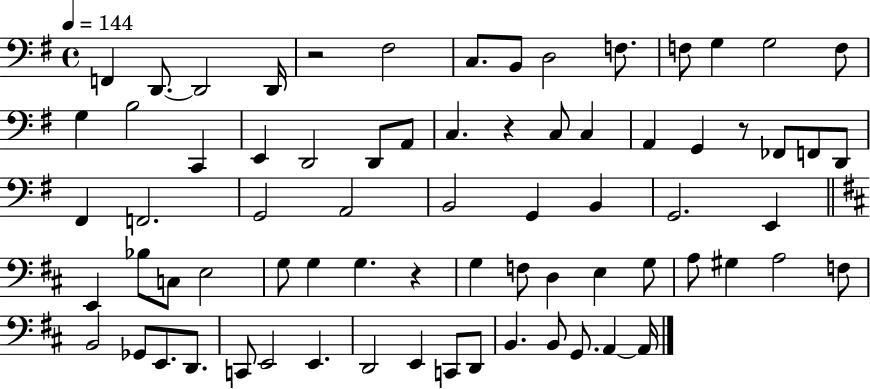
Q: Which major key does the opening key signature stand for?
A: G major